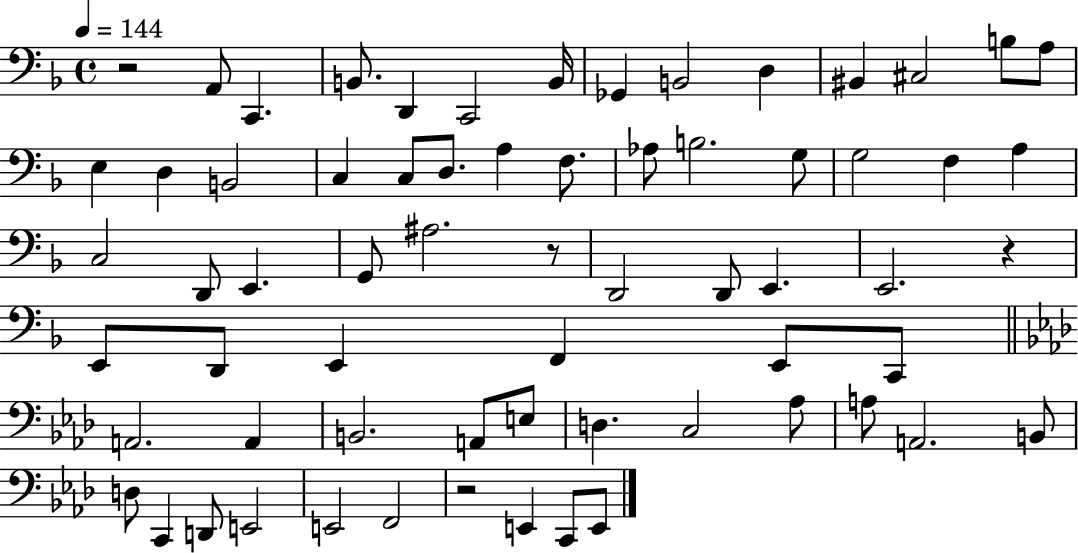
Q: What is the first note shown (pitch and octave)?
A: A2